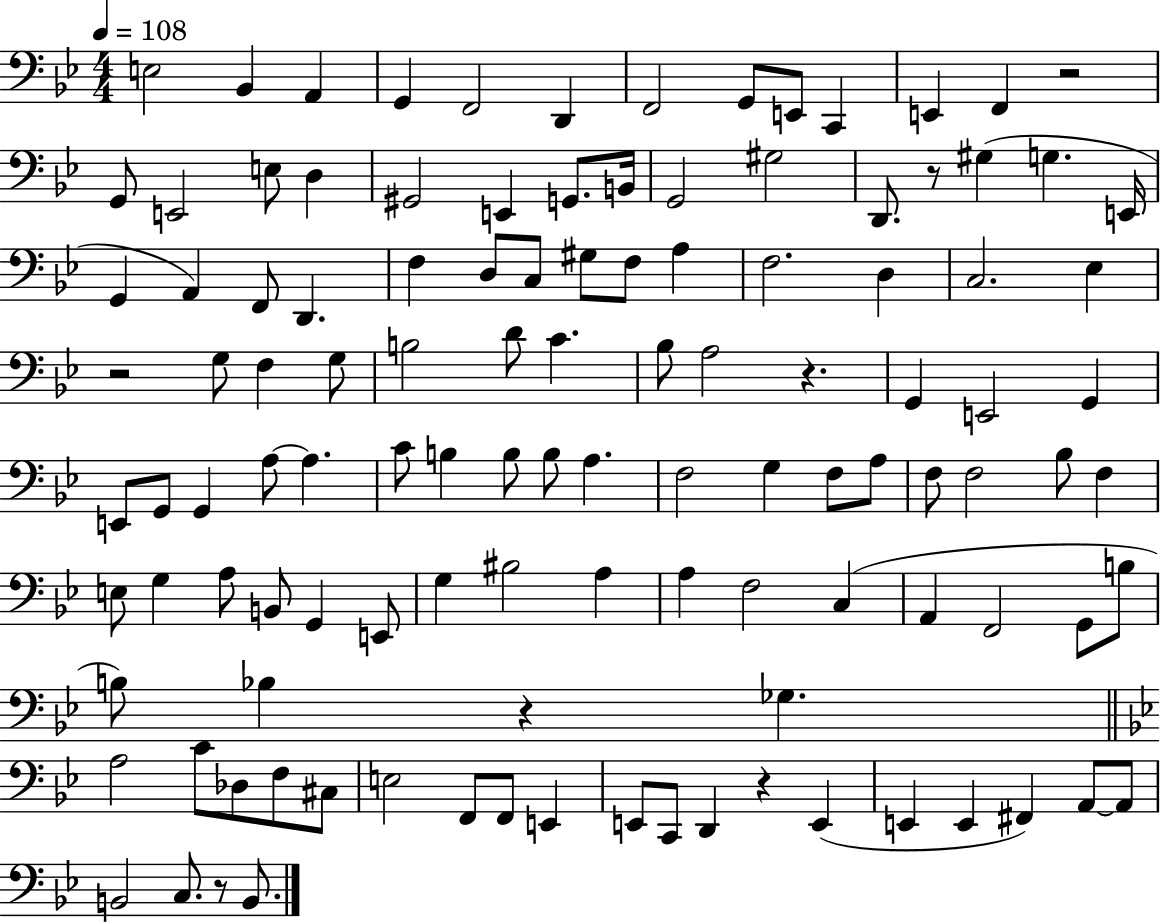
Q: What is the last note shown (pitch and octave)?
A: B2